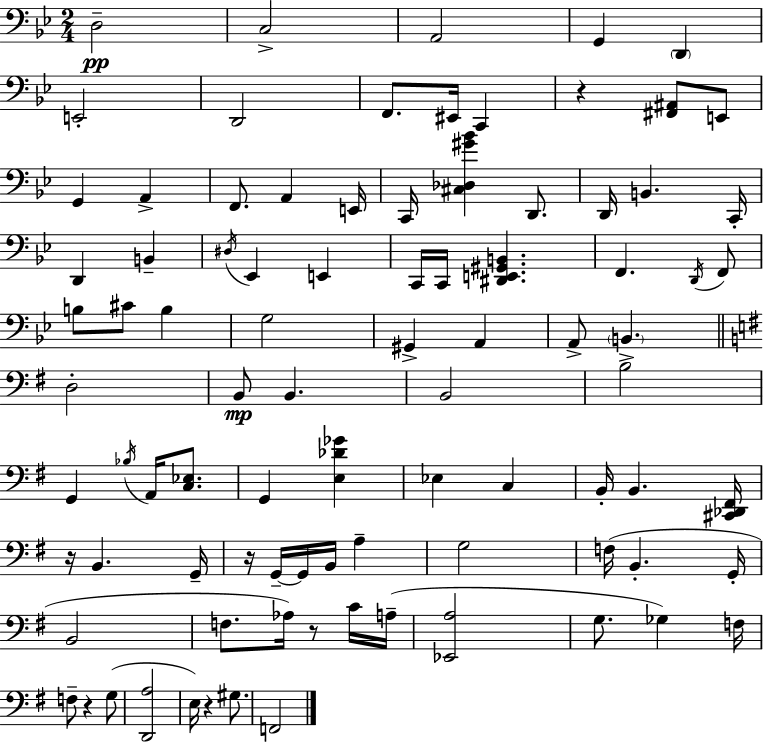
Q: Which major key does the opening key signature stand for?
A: Bb major